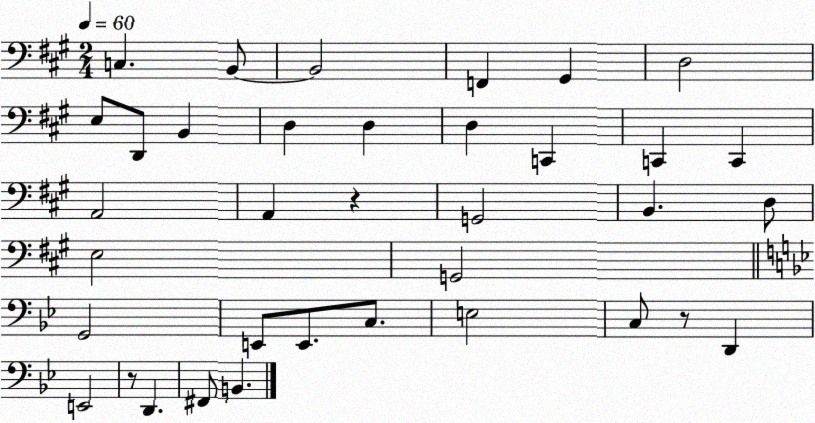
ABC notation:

X:1
T:
M:2/4
L:1/8
Q:1/4=60
K:A clef=bass
=C,3 B,,- | B,,4 | =F,,2 G,,2 | D,4 |
E, D,, B,,2 | D,2 D,2 | D,2 =C,,2 | =C,,2 =C,,2 |
A,,4 | A,,2 z2 | =G,,4 | B,,3 D, |
E,4 | =G,,4 ||
K:Gm clef=bass
G,,4 | =E,, =E,,3/2 C,3/2 | =E,4 | C, z D,,2 |
=E,,4 | z D,,3 | ^F,, =B,,3 |]